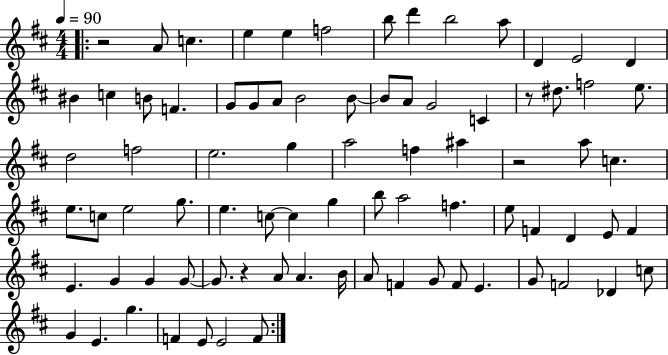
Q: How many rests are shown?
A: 4